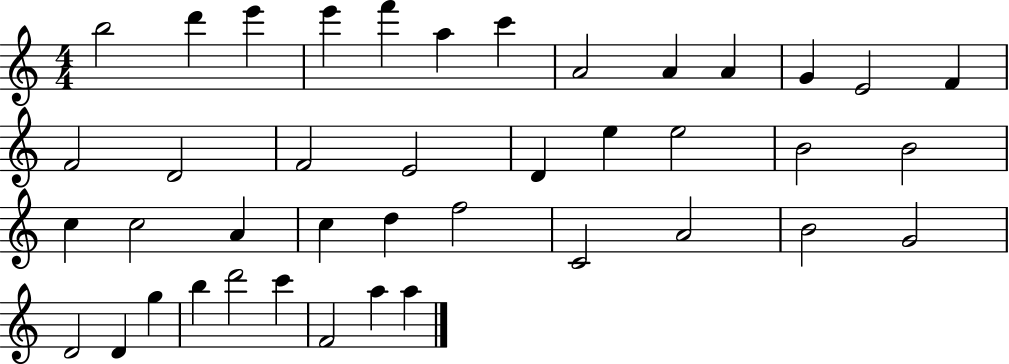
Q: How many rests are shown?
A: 0